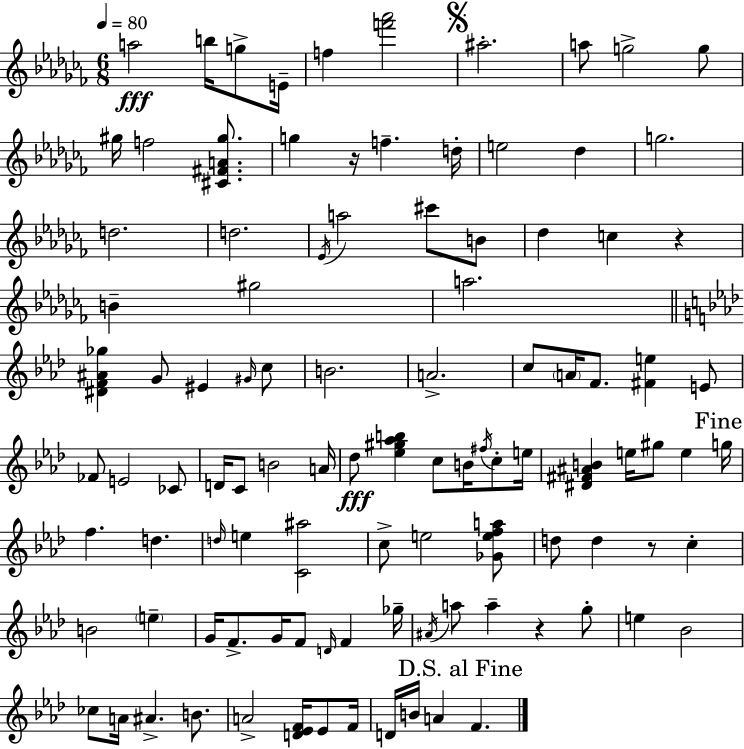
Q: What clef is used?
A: treble